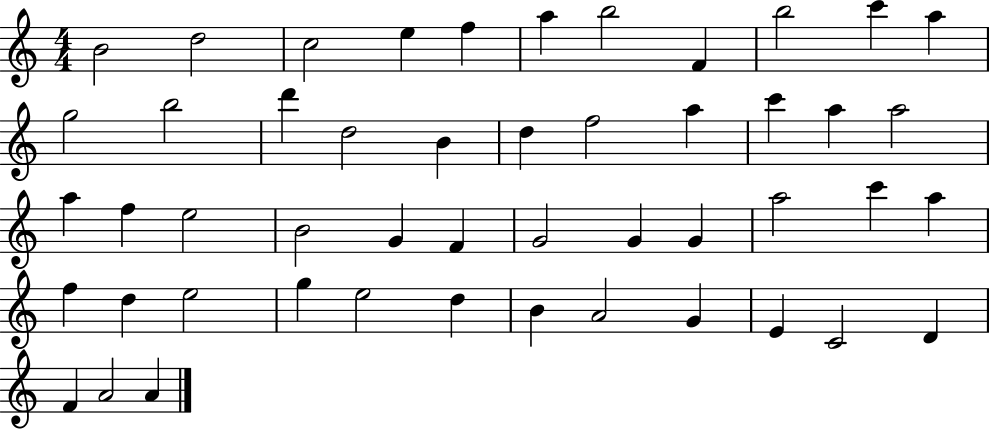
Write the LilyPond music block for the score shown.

{
  \clef treble
  \numericTimeSignature
  \time 4/4
  \key c \major
  b'2 d''2 | c''2 e''4 f''4 | a''4 b''2 f'4 | b''2 c'''4 a''4 | \break g''2 b''2 | d'''4 d''2 b'4 | d''4 f''2 a''4 | c'''4 a''4 a''2 | \break a''4 f''4 e''2 | b'2 g'4 f'4 | g'2 g'4 g'4 | a''2 c'''4 a''4 | \break f''4 d''4 e''2 | g''4 e''2 d''4 | b'4 a'2 g'4 | e'4 c'2 d'4 | \break f'4 a'2 a'4 | \bar "|."
}